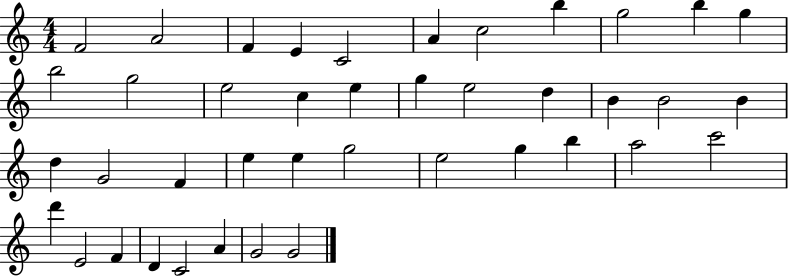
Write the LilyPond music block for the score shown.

{
  \clef treble
  \numericTimeSignature
  \time 4/4
  \key c \major
  f'2 a'2 | f'4 e'4 c'2 | a'4 c''2 b''4 | g''2 b''4 g''4 | \break b''2 g''2 | e''2 c''4 e''4 | g''4 e''2 d''4 | b'4 b'2 b'4 | \break d''4 g'2 f'4 | e''4 e''4 g''2 | e''2 g''4 b''4 | a''2 c'''2 | \break d'''4 e'2 f'4 | d'4 c'2 a'4 | g'2 g'2 | \bar "|."
}